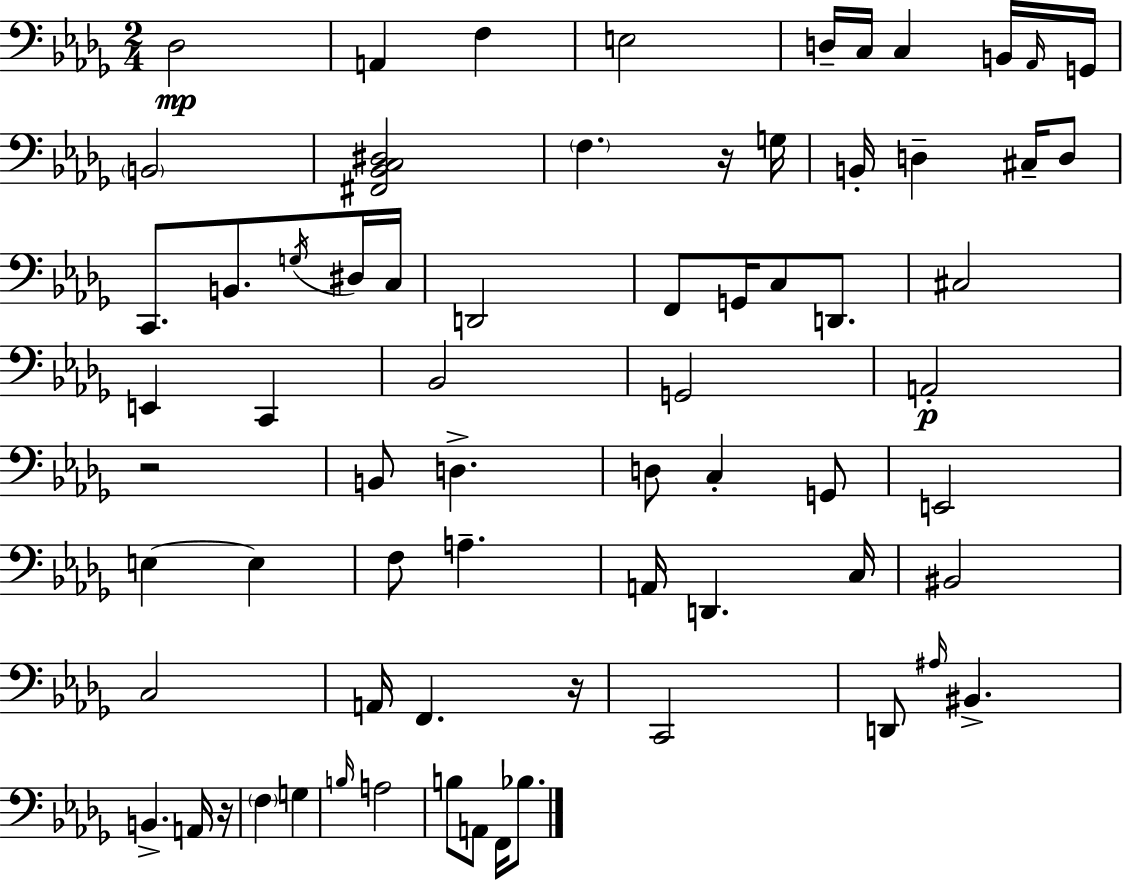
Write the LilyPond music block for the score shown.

{
  \clef bass
  \numericTimeSignature
  \time 2/4
  \key bes \minor
  des2\mp | a,4 f4 | e2 | d16-- c16 c4 b,16 \grace { aes,16 } g,16 | \break \parenthesize b,2 | <fis, bes, c dis>2 | \parenthesize f4. r16 g16 | b,16-. d4-- cis16-- d8 | \break c,8. b,8. \acciaccatura { g16 } dis16 c16 | d,2 | f,8 g,16 c8 d,8. | cis2 | \break e,4 c,4 | bes,2 | g,2 | a,2-.\p | \break r2 | b,8 d4.-> | d8 c4-. g,8 | e,2 | \break e4~ e4 | f8 a4.-- | a,16 d,4. c16 | bis,2 | \break c2 | a,16 f,4. r16 | c,2 | d,8 \grace { ais16 } bis,4.-> | \break b,4.-> a,16 r16 | \parenthesize f4 g4 | \grace { b16 } a2 | b8 a,8 f,16 bes8. | \break \bar "|."
}